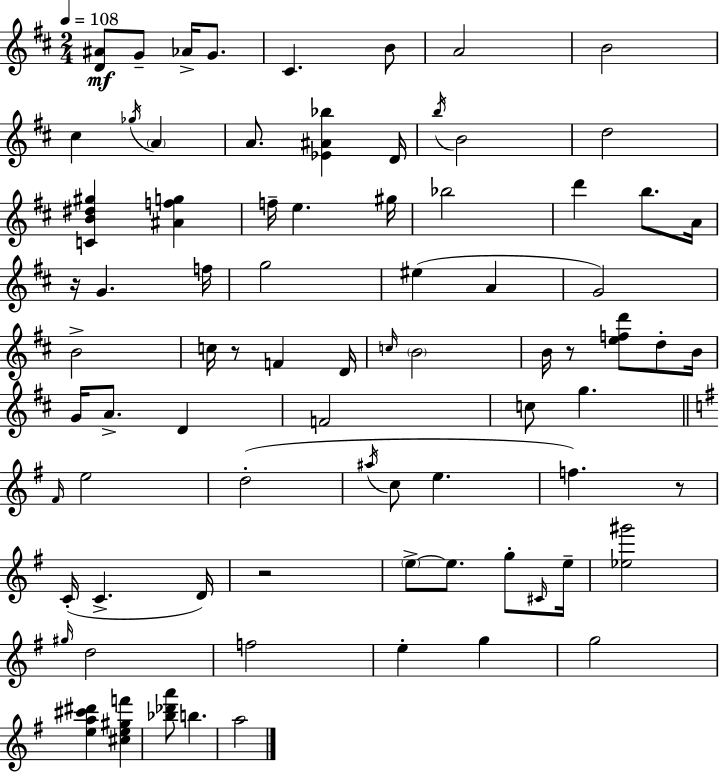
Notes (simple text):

[D4,A#4]/e G4/e Ab4/s G4/e. C#4/q. B4/e A4/h B4/h C#5/q {Gb5/s} A4/q A4/e. [Eb4,A#4,Bb5]/q D4/s {B5/s} B4/h D5/h [C4,B4,D#5,G#5]/q [A#4,F5,G5]/q F5/s E5/q. G#5/s Bb5/h D6/q B5/e. A4/s R/s G4/q. F5/s G5/h E#5/q A4/q G4/h B4/h C5/s R/e F4/q D4/s {C5/s} B4/h B4/s R/e [E5,F5,D6]/e D5/e B4/s G4/s A4/e. D4/q F4/h C5/e G5/q. {F#4/s} E5/h D5/h {A#5/s} C5/e E5/q. F5/q. R/e C4/s C4/q. D4/s R/h E5/e E5/e. G5/e {C#4/s} E5/s [Eb5,G#6]/h {G#5/s} D5/h F5/h E5/q G5/q G5/h [E5,A5,C#6,D#6]/q [C#5,E5,G#5,F6]/q [Bb5,Db6,A6]/e B5/q. A5/h